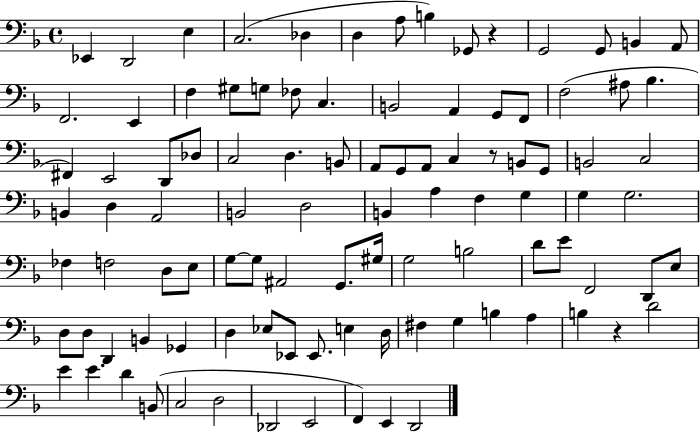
X:1
T:
M:C
L:1/8
K:F clef=bass
_E,,2 D,,4 =E,2 | (C,6 _D,2 | D,2 A, =B,2) _G,, z2 | G,,4 G,, =B,,2 A,, |
F,,6 E,,2 | F,2 ^G, =G, _F, C,3 | =B,,4 A,,2 G,, F,, | (F,4 ^A, B,3 |
^F,,2) E,,4 D,, _D, | C,4 D,3 =B,, | A,, G,, A,, C,2 z =B,, G,, | =B,,4 C,4 |
=B,,2 D,2 A,,4 | =B,,4 D,4 | =B,,2 A,2 F,2 G,2 | G,2 G,6 |
_F,2 =F,4 D, E, | G,- G, ^A,,4 G,,3/2 ^G,/2 | G,4 =B,4 | D E F,,4 D,, E, |
D, D, D,,2 =B,,2 _G,,2 | D,2 _E, _E,, _E,,3/2 =E,2 D,/2 | ^F,2 G,2 =B,2 A,2 | =B,2 z2 D4 |
E2 E3 D2 (=B,, | C,4 D,4 | _D,,4 E,,4 | F,,2) E,,2 D,,4 |]